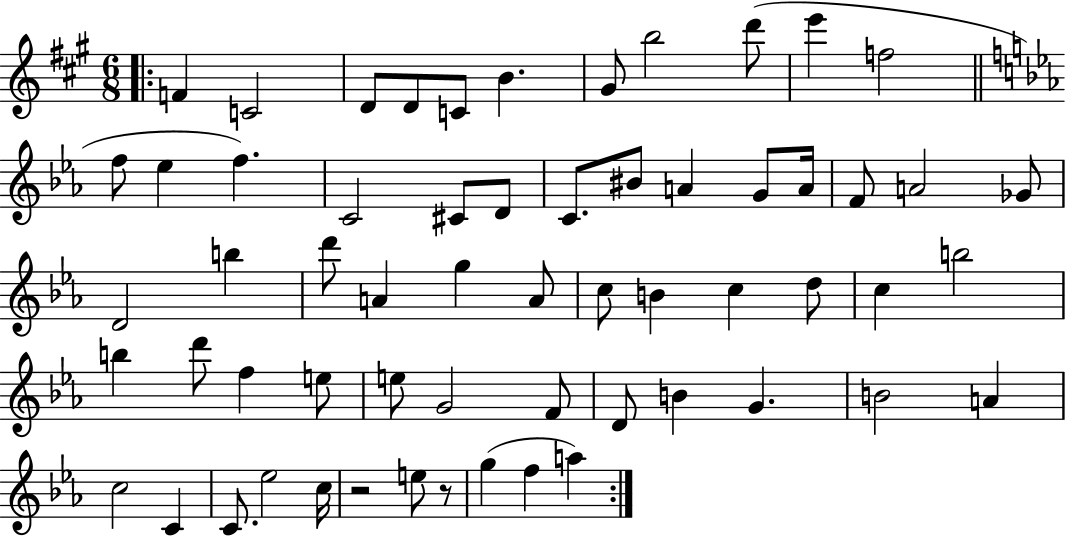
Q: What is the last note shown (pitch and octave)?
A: A5